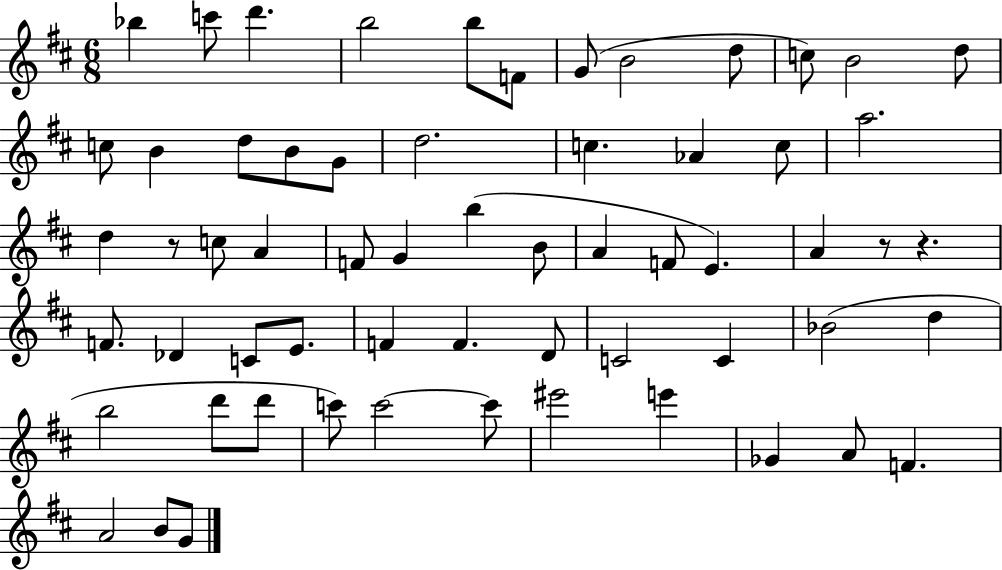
Bb5/q C6/e D6/q. B5/h B5/e F4/e G4/e B4/h D5/e C5/e B4/h D5/e C5/e B4/q D5/e B4/e G4/e D5/h. C5/q. Ab4/q C5/e A5/h. D5/q R/e C5/e A4/q F4/e G4/q B5/q B4/e A4/q F4/e E4/q. A4/q R/e R/q. F4/e. Db4/q C4/e E4/e. F4/q F4/q. D4/e C4/h C4/q Bb4/h D5/q B5/h D6/e D6/e C6/e C6/h C6/e E#6/h E6/q Gb4/q A4/e F4/q. A4/h B4/e G4/e